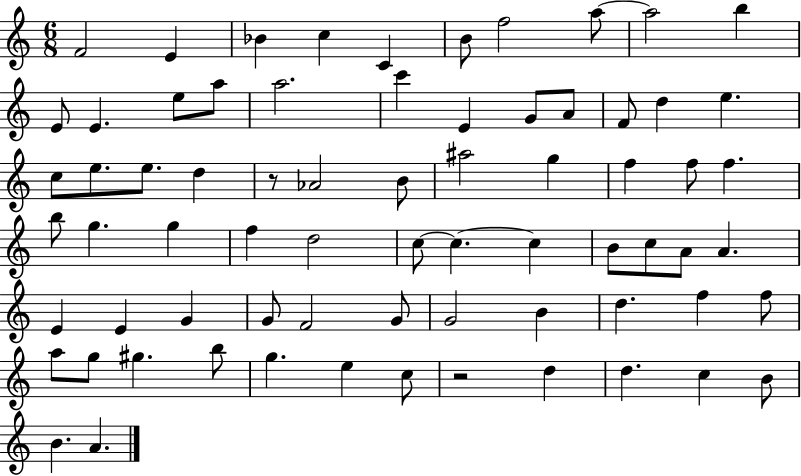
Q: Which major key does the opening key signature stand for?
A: C major